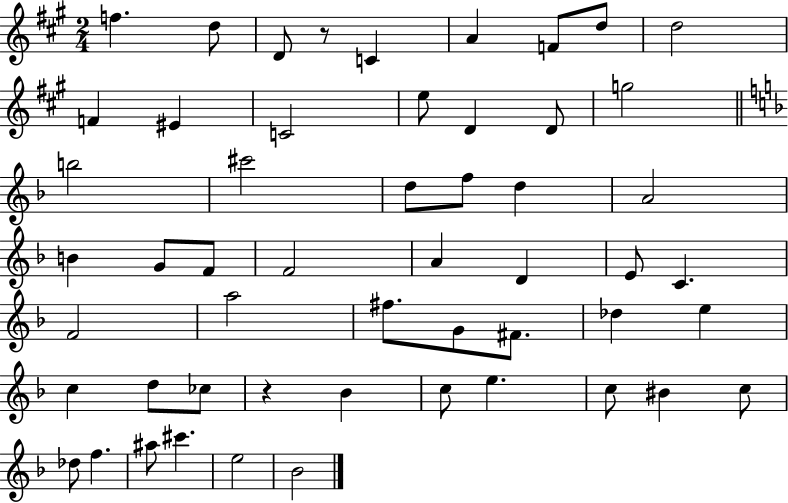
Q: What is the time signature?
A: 2/4